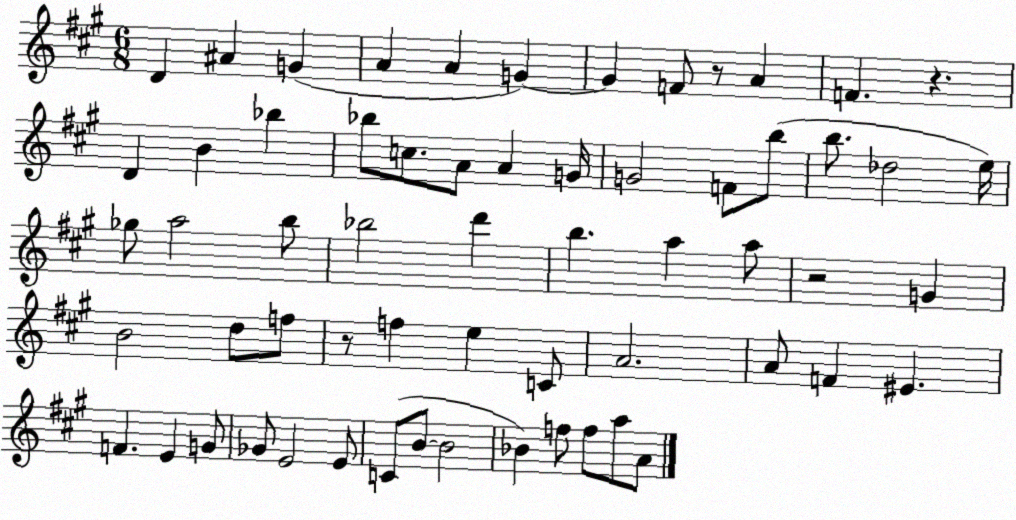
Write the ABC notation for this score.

X:1
T:
M:6/8
L:1/8
K:A
D2 ^A2 (=G2 | A2 A2 =G2-) | =G2 =F z A2 | =F3 z3 |
D2 B2 _b2 | _b =c3/2 A A2 =G/2 | =G4 =F (b | b3/2 _d4 e/2) |
_g a4 b | _b4 d'2 | b3 a2 a | z4 =G2 |
B4 d =f | z =f2 e2 =C | A6 | A =F2 ^E3 |
=F3 E2 =G | _G E4 E | (=C B- B4 | _B2) =f =f a A |]